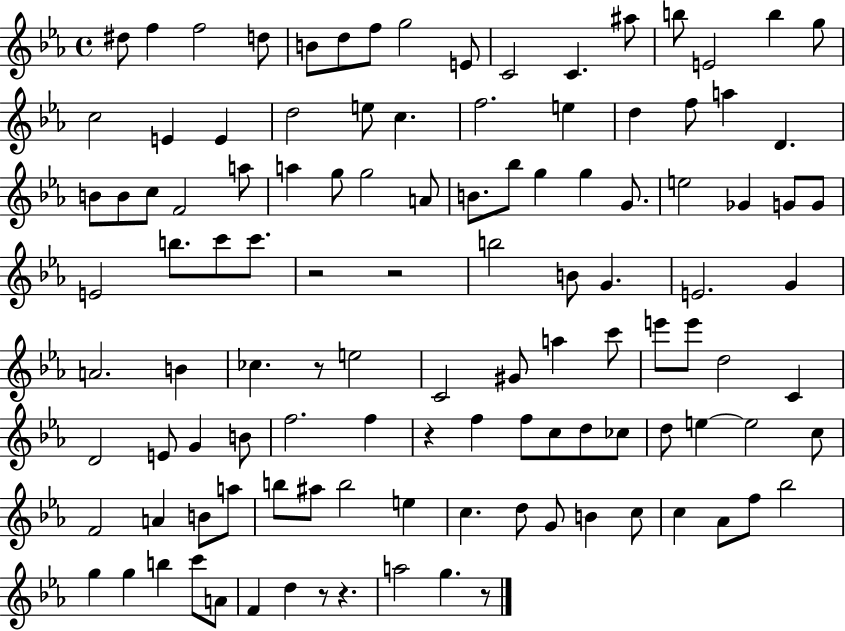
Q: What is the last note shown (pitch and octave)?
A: G5